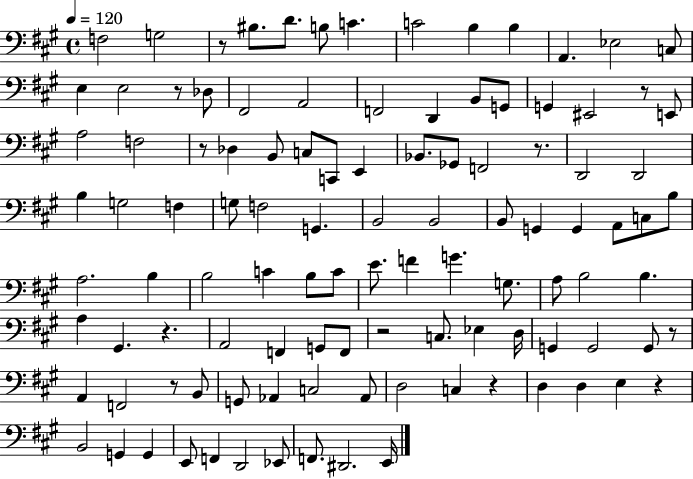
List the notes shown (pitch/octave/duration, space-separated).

F3/h G3/h R/e B#3/e. D4/e. B3/e C4/q. C4/h B3/q B3/q A2/q. Eb3/h C3/e E3/q E3/h R/e Db3/e F#2/h A2/h F2/h D2/q B2/e G2/e G2/q E#2/h R/e E2/e A3/h F3/h R/e Db3/q B2/e C3/e C2/e E2/q Bb2/e. Gb2/e F2/h R/e. D2/h D2/h B3/q G3/h F3/q G3/e F3/h G2/q. B2/h B2/h B2/e G2/q G2/q A2/e C3/e B3/e A3/h. B3/q B3/h C4/q B3/e C4/e E4/e. F4/q G4/q. G3/e. A3/e B3/h B3/q. A3/q G#2/q. R/q. A2/h F2/q G2/e F2/e R/h C3/e. Eb3/q D3/s G2/q G2/h G2/e R/e A2/q F2/h R/e B2/e G2/e Ab2/q C3/h Ab2/e D3/h C3/q R/q D3/q D3/q E3/q R/q B2/h G2/q G2/q E2/e F2/q D2/h Eb2/e F2/e. D#2/h. E2/s